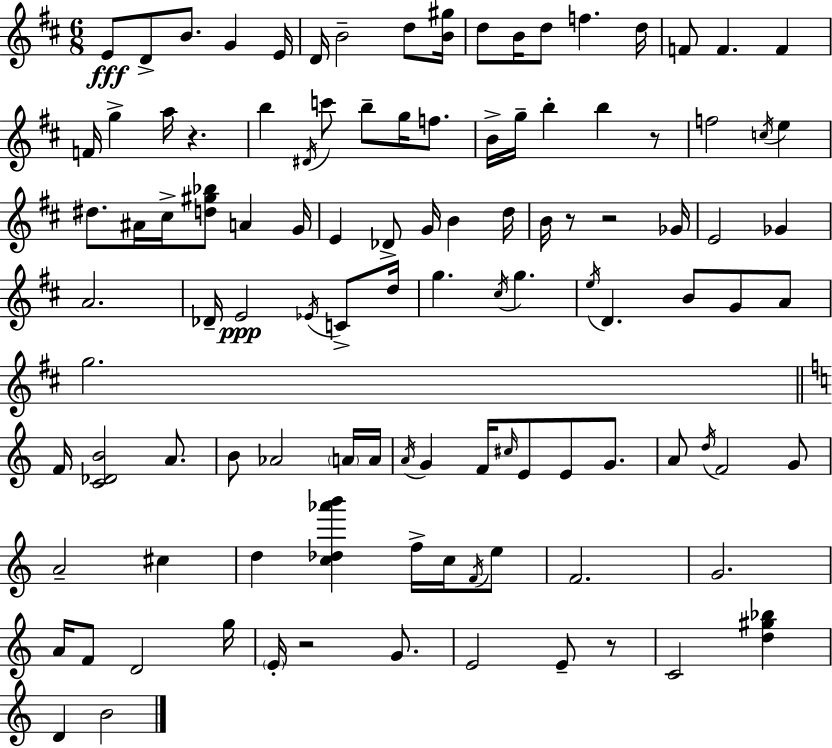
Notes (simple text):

E4/e D4/e B4/e. G4/q E4/s D4/s B4/h D5/e [B4,G#5]/s D5/e B4/s D5/e F5/q. D5/s F4/e F4/q. F4/q F4/s G5/q A5/s R/q. B5/q {D#4/s} C6/e B5/e G5/s F5/e. B4/s G5/s B5/q B5/q R/e F5/h {C5/s} E5/q D#5/e. A#4/s C#5/s [D5,G#5,Bb5]/e A4/q G4/s E4/q Db4/e G4/s B4/q D5/s B4/s R/e R/h Gb4/s E4/h Gb4/q A4/h. Db4/s E4/h {Eb4/s} C4/e D5/s G5/q. {C#5/s} G5/q. {E5/s} D4/q. B4/e G4/e A4/e G5/h. F4/s [C4,Db4,B4]/h A4/e. B4/e Ab4/h A4/s A4/s {A4/s} G4/q F4/s {C#5/s} E4/e E4/e G4/e. A4/e {D5/s} F4/h G4/e A4/h C#5/q D5/q [C5,Db5,Ab6,B6]/q F5/s C5/s {F4/s} E5/e F4/h. G4/h. A4/s F4/e D4/h G5/s E4/s R/h G4/e. E4/h E4/e R/e C4/h [D5,G#5,Bb5]/q D4/q B4/h